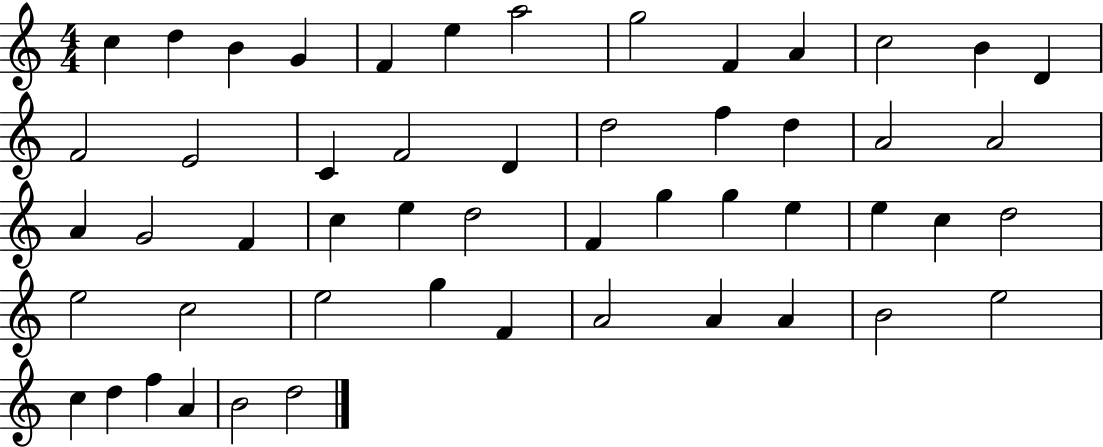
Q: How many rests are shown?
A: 0